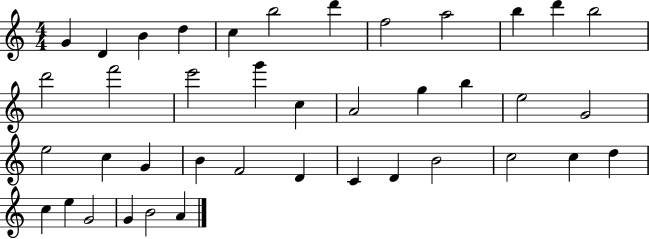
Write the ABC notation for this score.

X:1
T:
M:4/4
L:1/8
K:C
G2 D2 B2 d2 | c2 b4 d'2 | f4 a4 | b2 d'2 b4 |
d'4 f'4 | e'4 g'2 c2 | A4 g2 b2 | e4 G4 |
e4 c2 G2 | B2 F4 D2 | C2 D2 B4 | c4 c2 d2 |
c2 e2 G4 | G2 B4 A2 |]